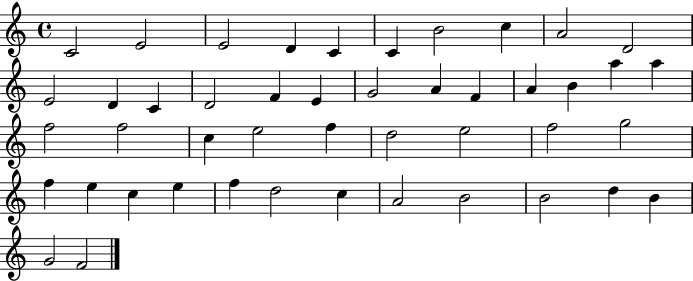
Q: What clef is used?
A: treble